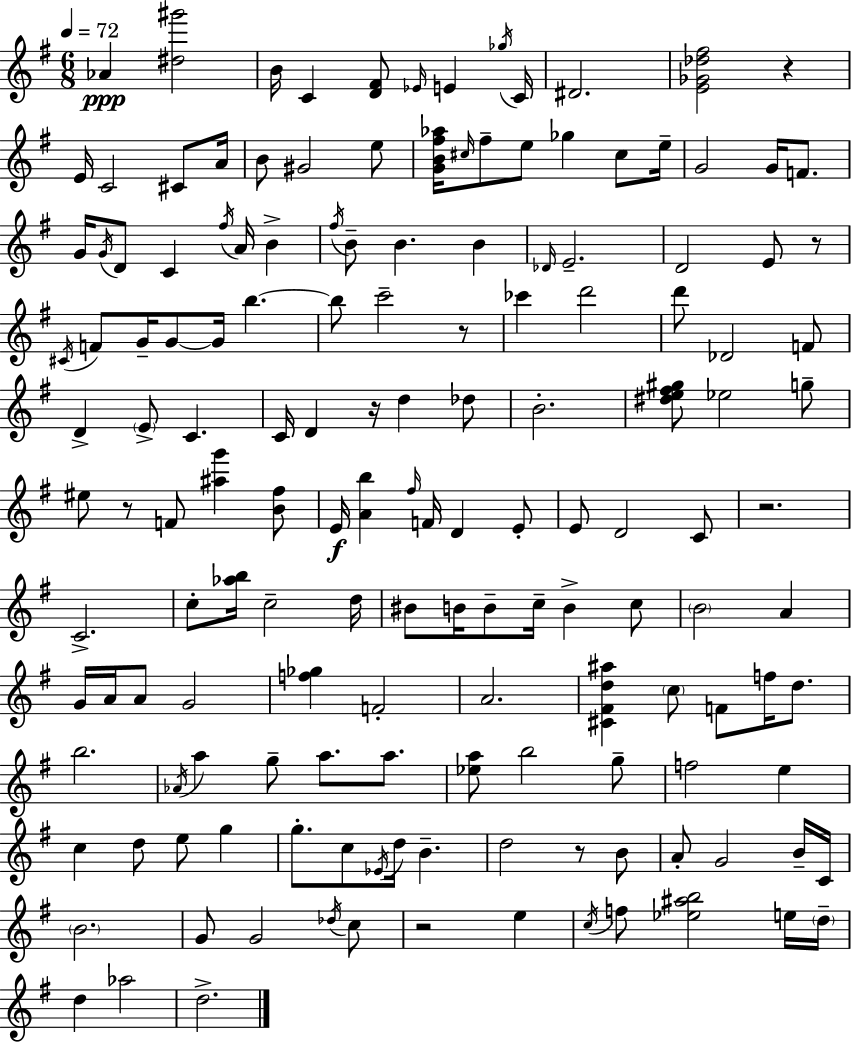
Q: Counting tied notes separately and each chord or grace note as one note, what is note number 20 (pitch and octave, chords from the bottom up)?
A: C#5